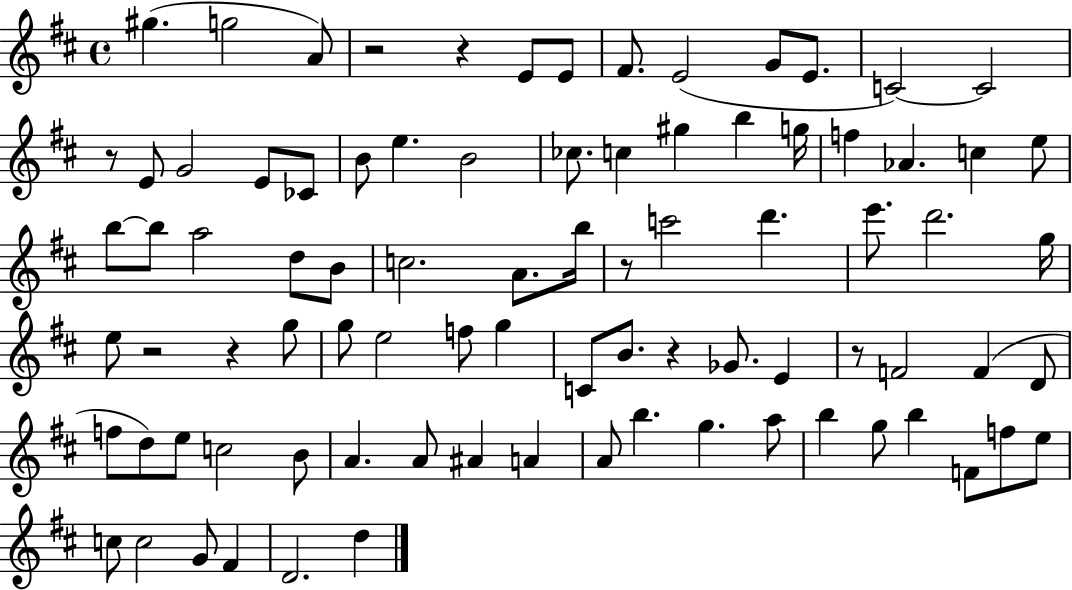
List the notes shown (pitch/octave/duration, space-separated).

G#5/q. G5/h A4/e R/h R/q E4/e E4/e F#4/e. E4/h G4/e E4/e. C4/h C4/h R/e E4/e G4/h E4/e Cb4/e B4/e E5/q. B4/h Cb5/e. C5/q G#5/q B5/q G5/s F5/q Ab4/q. C5/q E5/e B5/e B5/e A5/h D5/e B4/e C5/h. A4/e. B5/s R/e C6/h D6/q. E6/e. D6/h. G5/s E5/e R/h R/q G5/e G5/e E5/h F5/e G5/q C4/e B4/e. R/q Gb4/e. E4/q R/e F4/h F4/q D4/e F5/e D5/e E5/e C5/h B4/e A4/q. A4/e A#4/q A4/q A4/e B5/q. G5/q. A5/e B5/q G5/e B5/q F4/e F5/e E5/e C5/e C5/h G4/e F#4/q D4/h. D5/q